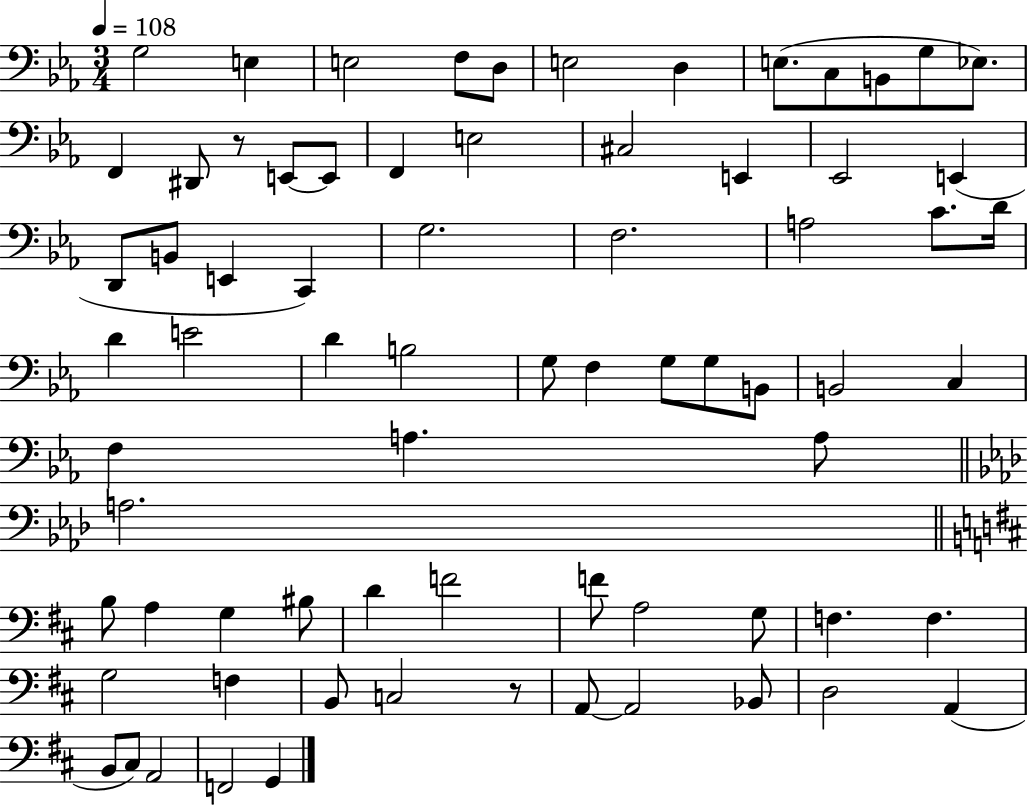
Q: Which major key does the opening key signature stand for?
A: Eb major